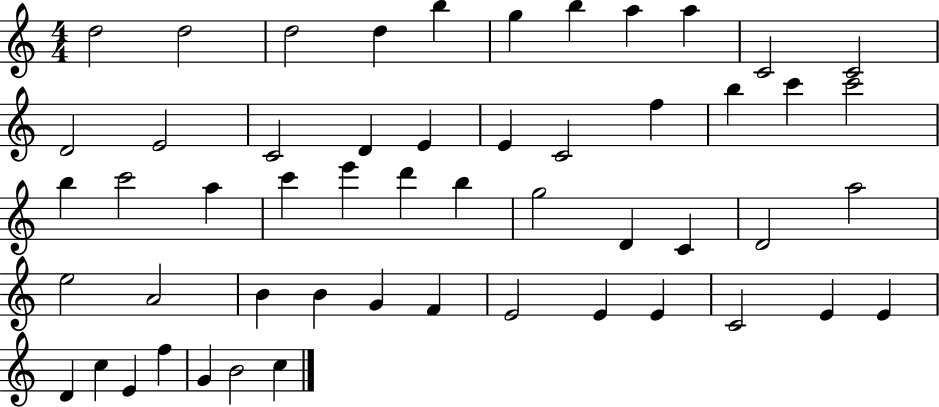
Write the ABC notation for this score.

X:1
T:
M:4/4
L:1/8
K:C
d4 d4 | d4 d2 b2 | g2 b2 a2 a2 | C4 C4 |
D4 E4 | C4 D2 E2 | E2 C4 f2 | b2 c'2 c'4 |
b2 c'4 a2 | c'2 e'2 d'2 b2 | g4 D2 C2 | D4 a4 |
e4 A4 | B2 B2 G2 F2 | E4 E2 E2 | C4 E2 E2 |
D2 c2 E2 f2 | G2 B4 c2 |]